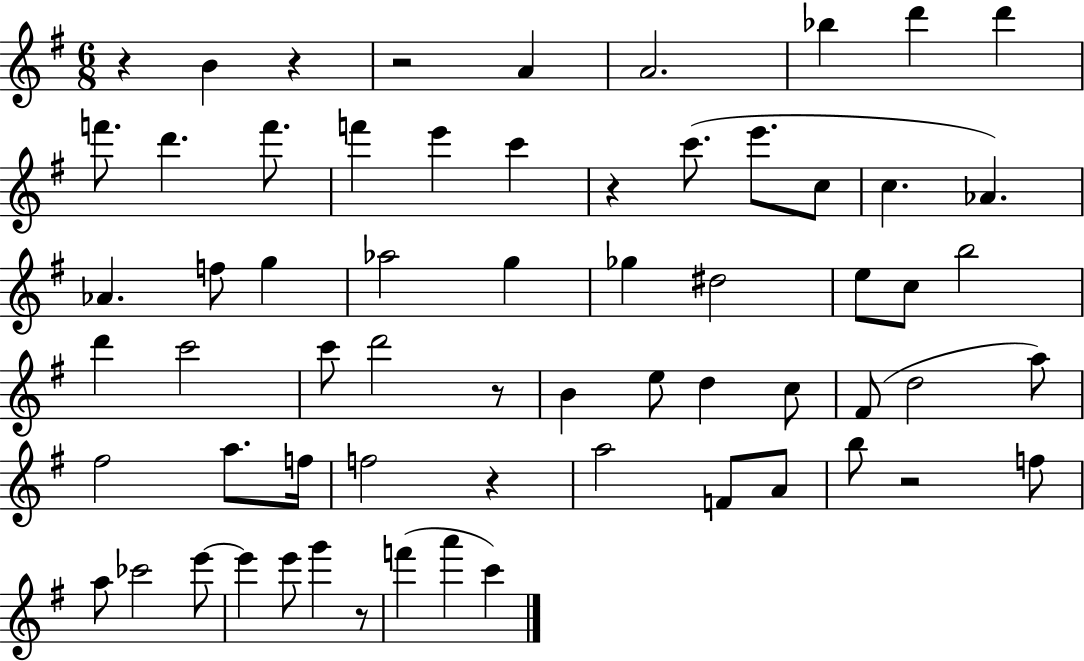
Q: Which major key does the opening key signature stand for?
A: G major